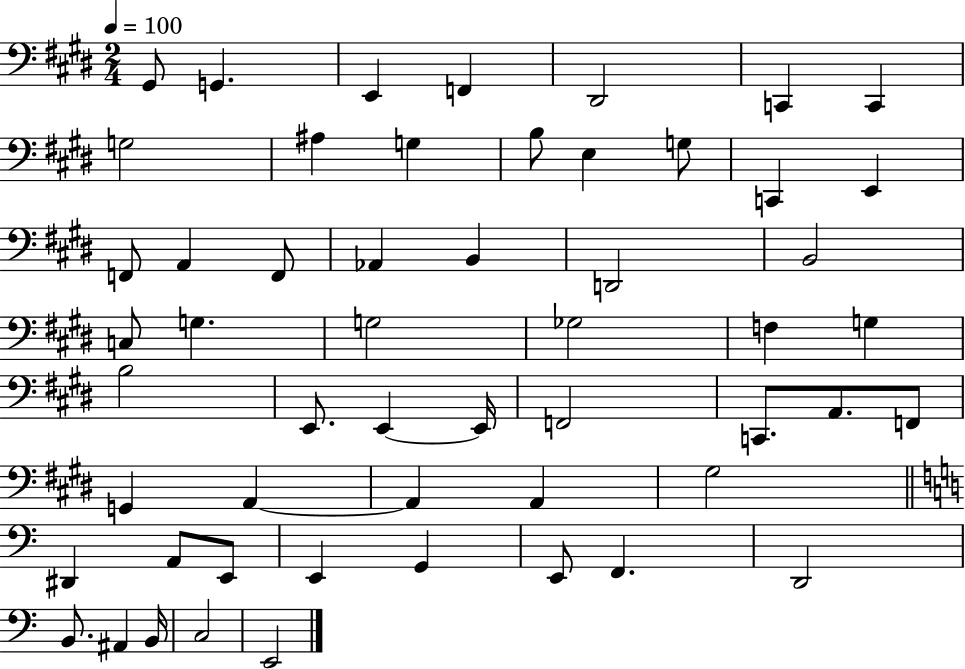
G#2/e G2/q. E2/q F2/q D#2/h C2/q C2/q G3/h A#3/q G3/q B3/e E3/q G3/e C2/q E2/q F2/e A2/q F2/e Ab2/q B2/q D2/h B2/h C3/e G3/q. G3/h Gb3/h F3/q G3/q B3/h E2/e. E2/q E2/s F2/h C2/e. A2/e. F2/e G2/q A2/q A2/q A2/q G#3/h D#2/q A2/e E2/e E2/q G2/q E2/e F2/q. D2/h B2/e. A#2/q B2/s C3/h E2/h